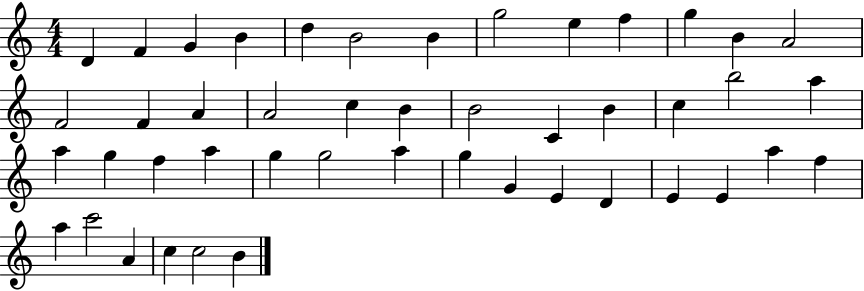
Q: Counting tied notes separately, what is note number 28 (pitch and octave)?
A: F5